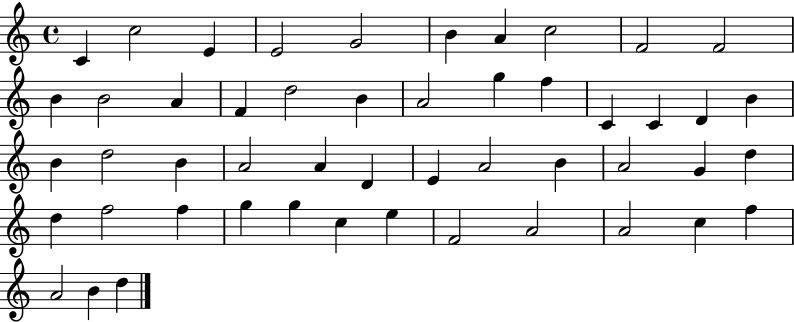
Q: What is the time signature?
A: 4/4